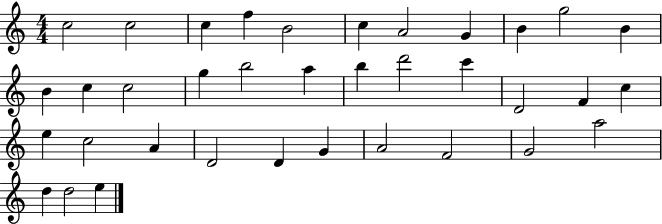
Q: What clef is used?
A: treble